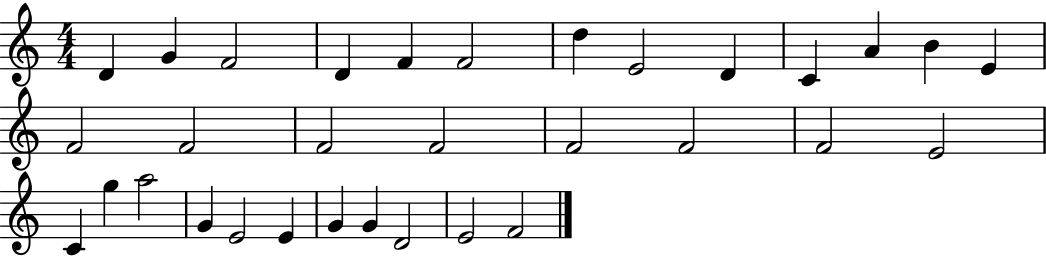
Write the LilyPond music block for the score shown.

{
  \clef treble
  \numericTimeSignature
  \time 4/4
  \key c \major
  d'4 g'4 f'2 | d'4 f'4 f'2 | d''4 e'2 d'4 | c'4 a'4 b'4 e'4 | \break f'2 f'2 | f'2 f'2 | f'2 f'2 | f'2 e'2 | \break c'4 g''4 a''2 | g'4 e'2 e'4 | g'4 g'4 d'2 | e'2 f'2 | \break \bar "|."
}